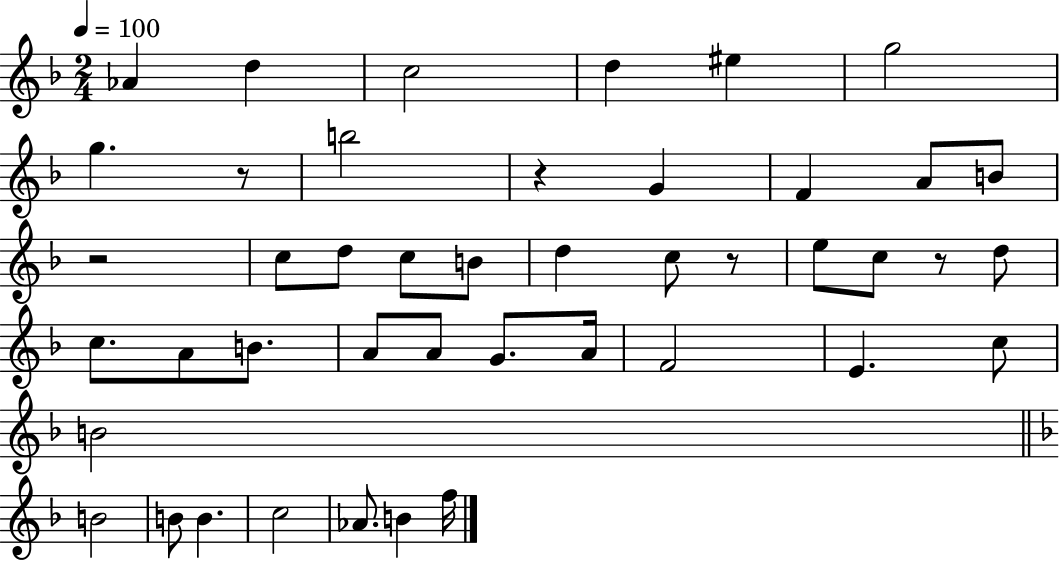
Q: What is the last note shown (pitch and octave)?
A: F5